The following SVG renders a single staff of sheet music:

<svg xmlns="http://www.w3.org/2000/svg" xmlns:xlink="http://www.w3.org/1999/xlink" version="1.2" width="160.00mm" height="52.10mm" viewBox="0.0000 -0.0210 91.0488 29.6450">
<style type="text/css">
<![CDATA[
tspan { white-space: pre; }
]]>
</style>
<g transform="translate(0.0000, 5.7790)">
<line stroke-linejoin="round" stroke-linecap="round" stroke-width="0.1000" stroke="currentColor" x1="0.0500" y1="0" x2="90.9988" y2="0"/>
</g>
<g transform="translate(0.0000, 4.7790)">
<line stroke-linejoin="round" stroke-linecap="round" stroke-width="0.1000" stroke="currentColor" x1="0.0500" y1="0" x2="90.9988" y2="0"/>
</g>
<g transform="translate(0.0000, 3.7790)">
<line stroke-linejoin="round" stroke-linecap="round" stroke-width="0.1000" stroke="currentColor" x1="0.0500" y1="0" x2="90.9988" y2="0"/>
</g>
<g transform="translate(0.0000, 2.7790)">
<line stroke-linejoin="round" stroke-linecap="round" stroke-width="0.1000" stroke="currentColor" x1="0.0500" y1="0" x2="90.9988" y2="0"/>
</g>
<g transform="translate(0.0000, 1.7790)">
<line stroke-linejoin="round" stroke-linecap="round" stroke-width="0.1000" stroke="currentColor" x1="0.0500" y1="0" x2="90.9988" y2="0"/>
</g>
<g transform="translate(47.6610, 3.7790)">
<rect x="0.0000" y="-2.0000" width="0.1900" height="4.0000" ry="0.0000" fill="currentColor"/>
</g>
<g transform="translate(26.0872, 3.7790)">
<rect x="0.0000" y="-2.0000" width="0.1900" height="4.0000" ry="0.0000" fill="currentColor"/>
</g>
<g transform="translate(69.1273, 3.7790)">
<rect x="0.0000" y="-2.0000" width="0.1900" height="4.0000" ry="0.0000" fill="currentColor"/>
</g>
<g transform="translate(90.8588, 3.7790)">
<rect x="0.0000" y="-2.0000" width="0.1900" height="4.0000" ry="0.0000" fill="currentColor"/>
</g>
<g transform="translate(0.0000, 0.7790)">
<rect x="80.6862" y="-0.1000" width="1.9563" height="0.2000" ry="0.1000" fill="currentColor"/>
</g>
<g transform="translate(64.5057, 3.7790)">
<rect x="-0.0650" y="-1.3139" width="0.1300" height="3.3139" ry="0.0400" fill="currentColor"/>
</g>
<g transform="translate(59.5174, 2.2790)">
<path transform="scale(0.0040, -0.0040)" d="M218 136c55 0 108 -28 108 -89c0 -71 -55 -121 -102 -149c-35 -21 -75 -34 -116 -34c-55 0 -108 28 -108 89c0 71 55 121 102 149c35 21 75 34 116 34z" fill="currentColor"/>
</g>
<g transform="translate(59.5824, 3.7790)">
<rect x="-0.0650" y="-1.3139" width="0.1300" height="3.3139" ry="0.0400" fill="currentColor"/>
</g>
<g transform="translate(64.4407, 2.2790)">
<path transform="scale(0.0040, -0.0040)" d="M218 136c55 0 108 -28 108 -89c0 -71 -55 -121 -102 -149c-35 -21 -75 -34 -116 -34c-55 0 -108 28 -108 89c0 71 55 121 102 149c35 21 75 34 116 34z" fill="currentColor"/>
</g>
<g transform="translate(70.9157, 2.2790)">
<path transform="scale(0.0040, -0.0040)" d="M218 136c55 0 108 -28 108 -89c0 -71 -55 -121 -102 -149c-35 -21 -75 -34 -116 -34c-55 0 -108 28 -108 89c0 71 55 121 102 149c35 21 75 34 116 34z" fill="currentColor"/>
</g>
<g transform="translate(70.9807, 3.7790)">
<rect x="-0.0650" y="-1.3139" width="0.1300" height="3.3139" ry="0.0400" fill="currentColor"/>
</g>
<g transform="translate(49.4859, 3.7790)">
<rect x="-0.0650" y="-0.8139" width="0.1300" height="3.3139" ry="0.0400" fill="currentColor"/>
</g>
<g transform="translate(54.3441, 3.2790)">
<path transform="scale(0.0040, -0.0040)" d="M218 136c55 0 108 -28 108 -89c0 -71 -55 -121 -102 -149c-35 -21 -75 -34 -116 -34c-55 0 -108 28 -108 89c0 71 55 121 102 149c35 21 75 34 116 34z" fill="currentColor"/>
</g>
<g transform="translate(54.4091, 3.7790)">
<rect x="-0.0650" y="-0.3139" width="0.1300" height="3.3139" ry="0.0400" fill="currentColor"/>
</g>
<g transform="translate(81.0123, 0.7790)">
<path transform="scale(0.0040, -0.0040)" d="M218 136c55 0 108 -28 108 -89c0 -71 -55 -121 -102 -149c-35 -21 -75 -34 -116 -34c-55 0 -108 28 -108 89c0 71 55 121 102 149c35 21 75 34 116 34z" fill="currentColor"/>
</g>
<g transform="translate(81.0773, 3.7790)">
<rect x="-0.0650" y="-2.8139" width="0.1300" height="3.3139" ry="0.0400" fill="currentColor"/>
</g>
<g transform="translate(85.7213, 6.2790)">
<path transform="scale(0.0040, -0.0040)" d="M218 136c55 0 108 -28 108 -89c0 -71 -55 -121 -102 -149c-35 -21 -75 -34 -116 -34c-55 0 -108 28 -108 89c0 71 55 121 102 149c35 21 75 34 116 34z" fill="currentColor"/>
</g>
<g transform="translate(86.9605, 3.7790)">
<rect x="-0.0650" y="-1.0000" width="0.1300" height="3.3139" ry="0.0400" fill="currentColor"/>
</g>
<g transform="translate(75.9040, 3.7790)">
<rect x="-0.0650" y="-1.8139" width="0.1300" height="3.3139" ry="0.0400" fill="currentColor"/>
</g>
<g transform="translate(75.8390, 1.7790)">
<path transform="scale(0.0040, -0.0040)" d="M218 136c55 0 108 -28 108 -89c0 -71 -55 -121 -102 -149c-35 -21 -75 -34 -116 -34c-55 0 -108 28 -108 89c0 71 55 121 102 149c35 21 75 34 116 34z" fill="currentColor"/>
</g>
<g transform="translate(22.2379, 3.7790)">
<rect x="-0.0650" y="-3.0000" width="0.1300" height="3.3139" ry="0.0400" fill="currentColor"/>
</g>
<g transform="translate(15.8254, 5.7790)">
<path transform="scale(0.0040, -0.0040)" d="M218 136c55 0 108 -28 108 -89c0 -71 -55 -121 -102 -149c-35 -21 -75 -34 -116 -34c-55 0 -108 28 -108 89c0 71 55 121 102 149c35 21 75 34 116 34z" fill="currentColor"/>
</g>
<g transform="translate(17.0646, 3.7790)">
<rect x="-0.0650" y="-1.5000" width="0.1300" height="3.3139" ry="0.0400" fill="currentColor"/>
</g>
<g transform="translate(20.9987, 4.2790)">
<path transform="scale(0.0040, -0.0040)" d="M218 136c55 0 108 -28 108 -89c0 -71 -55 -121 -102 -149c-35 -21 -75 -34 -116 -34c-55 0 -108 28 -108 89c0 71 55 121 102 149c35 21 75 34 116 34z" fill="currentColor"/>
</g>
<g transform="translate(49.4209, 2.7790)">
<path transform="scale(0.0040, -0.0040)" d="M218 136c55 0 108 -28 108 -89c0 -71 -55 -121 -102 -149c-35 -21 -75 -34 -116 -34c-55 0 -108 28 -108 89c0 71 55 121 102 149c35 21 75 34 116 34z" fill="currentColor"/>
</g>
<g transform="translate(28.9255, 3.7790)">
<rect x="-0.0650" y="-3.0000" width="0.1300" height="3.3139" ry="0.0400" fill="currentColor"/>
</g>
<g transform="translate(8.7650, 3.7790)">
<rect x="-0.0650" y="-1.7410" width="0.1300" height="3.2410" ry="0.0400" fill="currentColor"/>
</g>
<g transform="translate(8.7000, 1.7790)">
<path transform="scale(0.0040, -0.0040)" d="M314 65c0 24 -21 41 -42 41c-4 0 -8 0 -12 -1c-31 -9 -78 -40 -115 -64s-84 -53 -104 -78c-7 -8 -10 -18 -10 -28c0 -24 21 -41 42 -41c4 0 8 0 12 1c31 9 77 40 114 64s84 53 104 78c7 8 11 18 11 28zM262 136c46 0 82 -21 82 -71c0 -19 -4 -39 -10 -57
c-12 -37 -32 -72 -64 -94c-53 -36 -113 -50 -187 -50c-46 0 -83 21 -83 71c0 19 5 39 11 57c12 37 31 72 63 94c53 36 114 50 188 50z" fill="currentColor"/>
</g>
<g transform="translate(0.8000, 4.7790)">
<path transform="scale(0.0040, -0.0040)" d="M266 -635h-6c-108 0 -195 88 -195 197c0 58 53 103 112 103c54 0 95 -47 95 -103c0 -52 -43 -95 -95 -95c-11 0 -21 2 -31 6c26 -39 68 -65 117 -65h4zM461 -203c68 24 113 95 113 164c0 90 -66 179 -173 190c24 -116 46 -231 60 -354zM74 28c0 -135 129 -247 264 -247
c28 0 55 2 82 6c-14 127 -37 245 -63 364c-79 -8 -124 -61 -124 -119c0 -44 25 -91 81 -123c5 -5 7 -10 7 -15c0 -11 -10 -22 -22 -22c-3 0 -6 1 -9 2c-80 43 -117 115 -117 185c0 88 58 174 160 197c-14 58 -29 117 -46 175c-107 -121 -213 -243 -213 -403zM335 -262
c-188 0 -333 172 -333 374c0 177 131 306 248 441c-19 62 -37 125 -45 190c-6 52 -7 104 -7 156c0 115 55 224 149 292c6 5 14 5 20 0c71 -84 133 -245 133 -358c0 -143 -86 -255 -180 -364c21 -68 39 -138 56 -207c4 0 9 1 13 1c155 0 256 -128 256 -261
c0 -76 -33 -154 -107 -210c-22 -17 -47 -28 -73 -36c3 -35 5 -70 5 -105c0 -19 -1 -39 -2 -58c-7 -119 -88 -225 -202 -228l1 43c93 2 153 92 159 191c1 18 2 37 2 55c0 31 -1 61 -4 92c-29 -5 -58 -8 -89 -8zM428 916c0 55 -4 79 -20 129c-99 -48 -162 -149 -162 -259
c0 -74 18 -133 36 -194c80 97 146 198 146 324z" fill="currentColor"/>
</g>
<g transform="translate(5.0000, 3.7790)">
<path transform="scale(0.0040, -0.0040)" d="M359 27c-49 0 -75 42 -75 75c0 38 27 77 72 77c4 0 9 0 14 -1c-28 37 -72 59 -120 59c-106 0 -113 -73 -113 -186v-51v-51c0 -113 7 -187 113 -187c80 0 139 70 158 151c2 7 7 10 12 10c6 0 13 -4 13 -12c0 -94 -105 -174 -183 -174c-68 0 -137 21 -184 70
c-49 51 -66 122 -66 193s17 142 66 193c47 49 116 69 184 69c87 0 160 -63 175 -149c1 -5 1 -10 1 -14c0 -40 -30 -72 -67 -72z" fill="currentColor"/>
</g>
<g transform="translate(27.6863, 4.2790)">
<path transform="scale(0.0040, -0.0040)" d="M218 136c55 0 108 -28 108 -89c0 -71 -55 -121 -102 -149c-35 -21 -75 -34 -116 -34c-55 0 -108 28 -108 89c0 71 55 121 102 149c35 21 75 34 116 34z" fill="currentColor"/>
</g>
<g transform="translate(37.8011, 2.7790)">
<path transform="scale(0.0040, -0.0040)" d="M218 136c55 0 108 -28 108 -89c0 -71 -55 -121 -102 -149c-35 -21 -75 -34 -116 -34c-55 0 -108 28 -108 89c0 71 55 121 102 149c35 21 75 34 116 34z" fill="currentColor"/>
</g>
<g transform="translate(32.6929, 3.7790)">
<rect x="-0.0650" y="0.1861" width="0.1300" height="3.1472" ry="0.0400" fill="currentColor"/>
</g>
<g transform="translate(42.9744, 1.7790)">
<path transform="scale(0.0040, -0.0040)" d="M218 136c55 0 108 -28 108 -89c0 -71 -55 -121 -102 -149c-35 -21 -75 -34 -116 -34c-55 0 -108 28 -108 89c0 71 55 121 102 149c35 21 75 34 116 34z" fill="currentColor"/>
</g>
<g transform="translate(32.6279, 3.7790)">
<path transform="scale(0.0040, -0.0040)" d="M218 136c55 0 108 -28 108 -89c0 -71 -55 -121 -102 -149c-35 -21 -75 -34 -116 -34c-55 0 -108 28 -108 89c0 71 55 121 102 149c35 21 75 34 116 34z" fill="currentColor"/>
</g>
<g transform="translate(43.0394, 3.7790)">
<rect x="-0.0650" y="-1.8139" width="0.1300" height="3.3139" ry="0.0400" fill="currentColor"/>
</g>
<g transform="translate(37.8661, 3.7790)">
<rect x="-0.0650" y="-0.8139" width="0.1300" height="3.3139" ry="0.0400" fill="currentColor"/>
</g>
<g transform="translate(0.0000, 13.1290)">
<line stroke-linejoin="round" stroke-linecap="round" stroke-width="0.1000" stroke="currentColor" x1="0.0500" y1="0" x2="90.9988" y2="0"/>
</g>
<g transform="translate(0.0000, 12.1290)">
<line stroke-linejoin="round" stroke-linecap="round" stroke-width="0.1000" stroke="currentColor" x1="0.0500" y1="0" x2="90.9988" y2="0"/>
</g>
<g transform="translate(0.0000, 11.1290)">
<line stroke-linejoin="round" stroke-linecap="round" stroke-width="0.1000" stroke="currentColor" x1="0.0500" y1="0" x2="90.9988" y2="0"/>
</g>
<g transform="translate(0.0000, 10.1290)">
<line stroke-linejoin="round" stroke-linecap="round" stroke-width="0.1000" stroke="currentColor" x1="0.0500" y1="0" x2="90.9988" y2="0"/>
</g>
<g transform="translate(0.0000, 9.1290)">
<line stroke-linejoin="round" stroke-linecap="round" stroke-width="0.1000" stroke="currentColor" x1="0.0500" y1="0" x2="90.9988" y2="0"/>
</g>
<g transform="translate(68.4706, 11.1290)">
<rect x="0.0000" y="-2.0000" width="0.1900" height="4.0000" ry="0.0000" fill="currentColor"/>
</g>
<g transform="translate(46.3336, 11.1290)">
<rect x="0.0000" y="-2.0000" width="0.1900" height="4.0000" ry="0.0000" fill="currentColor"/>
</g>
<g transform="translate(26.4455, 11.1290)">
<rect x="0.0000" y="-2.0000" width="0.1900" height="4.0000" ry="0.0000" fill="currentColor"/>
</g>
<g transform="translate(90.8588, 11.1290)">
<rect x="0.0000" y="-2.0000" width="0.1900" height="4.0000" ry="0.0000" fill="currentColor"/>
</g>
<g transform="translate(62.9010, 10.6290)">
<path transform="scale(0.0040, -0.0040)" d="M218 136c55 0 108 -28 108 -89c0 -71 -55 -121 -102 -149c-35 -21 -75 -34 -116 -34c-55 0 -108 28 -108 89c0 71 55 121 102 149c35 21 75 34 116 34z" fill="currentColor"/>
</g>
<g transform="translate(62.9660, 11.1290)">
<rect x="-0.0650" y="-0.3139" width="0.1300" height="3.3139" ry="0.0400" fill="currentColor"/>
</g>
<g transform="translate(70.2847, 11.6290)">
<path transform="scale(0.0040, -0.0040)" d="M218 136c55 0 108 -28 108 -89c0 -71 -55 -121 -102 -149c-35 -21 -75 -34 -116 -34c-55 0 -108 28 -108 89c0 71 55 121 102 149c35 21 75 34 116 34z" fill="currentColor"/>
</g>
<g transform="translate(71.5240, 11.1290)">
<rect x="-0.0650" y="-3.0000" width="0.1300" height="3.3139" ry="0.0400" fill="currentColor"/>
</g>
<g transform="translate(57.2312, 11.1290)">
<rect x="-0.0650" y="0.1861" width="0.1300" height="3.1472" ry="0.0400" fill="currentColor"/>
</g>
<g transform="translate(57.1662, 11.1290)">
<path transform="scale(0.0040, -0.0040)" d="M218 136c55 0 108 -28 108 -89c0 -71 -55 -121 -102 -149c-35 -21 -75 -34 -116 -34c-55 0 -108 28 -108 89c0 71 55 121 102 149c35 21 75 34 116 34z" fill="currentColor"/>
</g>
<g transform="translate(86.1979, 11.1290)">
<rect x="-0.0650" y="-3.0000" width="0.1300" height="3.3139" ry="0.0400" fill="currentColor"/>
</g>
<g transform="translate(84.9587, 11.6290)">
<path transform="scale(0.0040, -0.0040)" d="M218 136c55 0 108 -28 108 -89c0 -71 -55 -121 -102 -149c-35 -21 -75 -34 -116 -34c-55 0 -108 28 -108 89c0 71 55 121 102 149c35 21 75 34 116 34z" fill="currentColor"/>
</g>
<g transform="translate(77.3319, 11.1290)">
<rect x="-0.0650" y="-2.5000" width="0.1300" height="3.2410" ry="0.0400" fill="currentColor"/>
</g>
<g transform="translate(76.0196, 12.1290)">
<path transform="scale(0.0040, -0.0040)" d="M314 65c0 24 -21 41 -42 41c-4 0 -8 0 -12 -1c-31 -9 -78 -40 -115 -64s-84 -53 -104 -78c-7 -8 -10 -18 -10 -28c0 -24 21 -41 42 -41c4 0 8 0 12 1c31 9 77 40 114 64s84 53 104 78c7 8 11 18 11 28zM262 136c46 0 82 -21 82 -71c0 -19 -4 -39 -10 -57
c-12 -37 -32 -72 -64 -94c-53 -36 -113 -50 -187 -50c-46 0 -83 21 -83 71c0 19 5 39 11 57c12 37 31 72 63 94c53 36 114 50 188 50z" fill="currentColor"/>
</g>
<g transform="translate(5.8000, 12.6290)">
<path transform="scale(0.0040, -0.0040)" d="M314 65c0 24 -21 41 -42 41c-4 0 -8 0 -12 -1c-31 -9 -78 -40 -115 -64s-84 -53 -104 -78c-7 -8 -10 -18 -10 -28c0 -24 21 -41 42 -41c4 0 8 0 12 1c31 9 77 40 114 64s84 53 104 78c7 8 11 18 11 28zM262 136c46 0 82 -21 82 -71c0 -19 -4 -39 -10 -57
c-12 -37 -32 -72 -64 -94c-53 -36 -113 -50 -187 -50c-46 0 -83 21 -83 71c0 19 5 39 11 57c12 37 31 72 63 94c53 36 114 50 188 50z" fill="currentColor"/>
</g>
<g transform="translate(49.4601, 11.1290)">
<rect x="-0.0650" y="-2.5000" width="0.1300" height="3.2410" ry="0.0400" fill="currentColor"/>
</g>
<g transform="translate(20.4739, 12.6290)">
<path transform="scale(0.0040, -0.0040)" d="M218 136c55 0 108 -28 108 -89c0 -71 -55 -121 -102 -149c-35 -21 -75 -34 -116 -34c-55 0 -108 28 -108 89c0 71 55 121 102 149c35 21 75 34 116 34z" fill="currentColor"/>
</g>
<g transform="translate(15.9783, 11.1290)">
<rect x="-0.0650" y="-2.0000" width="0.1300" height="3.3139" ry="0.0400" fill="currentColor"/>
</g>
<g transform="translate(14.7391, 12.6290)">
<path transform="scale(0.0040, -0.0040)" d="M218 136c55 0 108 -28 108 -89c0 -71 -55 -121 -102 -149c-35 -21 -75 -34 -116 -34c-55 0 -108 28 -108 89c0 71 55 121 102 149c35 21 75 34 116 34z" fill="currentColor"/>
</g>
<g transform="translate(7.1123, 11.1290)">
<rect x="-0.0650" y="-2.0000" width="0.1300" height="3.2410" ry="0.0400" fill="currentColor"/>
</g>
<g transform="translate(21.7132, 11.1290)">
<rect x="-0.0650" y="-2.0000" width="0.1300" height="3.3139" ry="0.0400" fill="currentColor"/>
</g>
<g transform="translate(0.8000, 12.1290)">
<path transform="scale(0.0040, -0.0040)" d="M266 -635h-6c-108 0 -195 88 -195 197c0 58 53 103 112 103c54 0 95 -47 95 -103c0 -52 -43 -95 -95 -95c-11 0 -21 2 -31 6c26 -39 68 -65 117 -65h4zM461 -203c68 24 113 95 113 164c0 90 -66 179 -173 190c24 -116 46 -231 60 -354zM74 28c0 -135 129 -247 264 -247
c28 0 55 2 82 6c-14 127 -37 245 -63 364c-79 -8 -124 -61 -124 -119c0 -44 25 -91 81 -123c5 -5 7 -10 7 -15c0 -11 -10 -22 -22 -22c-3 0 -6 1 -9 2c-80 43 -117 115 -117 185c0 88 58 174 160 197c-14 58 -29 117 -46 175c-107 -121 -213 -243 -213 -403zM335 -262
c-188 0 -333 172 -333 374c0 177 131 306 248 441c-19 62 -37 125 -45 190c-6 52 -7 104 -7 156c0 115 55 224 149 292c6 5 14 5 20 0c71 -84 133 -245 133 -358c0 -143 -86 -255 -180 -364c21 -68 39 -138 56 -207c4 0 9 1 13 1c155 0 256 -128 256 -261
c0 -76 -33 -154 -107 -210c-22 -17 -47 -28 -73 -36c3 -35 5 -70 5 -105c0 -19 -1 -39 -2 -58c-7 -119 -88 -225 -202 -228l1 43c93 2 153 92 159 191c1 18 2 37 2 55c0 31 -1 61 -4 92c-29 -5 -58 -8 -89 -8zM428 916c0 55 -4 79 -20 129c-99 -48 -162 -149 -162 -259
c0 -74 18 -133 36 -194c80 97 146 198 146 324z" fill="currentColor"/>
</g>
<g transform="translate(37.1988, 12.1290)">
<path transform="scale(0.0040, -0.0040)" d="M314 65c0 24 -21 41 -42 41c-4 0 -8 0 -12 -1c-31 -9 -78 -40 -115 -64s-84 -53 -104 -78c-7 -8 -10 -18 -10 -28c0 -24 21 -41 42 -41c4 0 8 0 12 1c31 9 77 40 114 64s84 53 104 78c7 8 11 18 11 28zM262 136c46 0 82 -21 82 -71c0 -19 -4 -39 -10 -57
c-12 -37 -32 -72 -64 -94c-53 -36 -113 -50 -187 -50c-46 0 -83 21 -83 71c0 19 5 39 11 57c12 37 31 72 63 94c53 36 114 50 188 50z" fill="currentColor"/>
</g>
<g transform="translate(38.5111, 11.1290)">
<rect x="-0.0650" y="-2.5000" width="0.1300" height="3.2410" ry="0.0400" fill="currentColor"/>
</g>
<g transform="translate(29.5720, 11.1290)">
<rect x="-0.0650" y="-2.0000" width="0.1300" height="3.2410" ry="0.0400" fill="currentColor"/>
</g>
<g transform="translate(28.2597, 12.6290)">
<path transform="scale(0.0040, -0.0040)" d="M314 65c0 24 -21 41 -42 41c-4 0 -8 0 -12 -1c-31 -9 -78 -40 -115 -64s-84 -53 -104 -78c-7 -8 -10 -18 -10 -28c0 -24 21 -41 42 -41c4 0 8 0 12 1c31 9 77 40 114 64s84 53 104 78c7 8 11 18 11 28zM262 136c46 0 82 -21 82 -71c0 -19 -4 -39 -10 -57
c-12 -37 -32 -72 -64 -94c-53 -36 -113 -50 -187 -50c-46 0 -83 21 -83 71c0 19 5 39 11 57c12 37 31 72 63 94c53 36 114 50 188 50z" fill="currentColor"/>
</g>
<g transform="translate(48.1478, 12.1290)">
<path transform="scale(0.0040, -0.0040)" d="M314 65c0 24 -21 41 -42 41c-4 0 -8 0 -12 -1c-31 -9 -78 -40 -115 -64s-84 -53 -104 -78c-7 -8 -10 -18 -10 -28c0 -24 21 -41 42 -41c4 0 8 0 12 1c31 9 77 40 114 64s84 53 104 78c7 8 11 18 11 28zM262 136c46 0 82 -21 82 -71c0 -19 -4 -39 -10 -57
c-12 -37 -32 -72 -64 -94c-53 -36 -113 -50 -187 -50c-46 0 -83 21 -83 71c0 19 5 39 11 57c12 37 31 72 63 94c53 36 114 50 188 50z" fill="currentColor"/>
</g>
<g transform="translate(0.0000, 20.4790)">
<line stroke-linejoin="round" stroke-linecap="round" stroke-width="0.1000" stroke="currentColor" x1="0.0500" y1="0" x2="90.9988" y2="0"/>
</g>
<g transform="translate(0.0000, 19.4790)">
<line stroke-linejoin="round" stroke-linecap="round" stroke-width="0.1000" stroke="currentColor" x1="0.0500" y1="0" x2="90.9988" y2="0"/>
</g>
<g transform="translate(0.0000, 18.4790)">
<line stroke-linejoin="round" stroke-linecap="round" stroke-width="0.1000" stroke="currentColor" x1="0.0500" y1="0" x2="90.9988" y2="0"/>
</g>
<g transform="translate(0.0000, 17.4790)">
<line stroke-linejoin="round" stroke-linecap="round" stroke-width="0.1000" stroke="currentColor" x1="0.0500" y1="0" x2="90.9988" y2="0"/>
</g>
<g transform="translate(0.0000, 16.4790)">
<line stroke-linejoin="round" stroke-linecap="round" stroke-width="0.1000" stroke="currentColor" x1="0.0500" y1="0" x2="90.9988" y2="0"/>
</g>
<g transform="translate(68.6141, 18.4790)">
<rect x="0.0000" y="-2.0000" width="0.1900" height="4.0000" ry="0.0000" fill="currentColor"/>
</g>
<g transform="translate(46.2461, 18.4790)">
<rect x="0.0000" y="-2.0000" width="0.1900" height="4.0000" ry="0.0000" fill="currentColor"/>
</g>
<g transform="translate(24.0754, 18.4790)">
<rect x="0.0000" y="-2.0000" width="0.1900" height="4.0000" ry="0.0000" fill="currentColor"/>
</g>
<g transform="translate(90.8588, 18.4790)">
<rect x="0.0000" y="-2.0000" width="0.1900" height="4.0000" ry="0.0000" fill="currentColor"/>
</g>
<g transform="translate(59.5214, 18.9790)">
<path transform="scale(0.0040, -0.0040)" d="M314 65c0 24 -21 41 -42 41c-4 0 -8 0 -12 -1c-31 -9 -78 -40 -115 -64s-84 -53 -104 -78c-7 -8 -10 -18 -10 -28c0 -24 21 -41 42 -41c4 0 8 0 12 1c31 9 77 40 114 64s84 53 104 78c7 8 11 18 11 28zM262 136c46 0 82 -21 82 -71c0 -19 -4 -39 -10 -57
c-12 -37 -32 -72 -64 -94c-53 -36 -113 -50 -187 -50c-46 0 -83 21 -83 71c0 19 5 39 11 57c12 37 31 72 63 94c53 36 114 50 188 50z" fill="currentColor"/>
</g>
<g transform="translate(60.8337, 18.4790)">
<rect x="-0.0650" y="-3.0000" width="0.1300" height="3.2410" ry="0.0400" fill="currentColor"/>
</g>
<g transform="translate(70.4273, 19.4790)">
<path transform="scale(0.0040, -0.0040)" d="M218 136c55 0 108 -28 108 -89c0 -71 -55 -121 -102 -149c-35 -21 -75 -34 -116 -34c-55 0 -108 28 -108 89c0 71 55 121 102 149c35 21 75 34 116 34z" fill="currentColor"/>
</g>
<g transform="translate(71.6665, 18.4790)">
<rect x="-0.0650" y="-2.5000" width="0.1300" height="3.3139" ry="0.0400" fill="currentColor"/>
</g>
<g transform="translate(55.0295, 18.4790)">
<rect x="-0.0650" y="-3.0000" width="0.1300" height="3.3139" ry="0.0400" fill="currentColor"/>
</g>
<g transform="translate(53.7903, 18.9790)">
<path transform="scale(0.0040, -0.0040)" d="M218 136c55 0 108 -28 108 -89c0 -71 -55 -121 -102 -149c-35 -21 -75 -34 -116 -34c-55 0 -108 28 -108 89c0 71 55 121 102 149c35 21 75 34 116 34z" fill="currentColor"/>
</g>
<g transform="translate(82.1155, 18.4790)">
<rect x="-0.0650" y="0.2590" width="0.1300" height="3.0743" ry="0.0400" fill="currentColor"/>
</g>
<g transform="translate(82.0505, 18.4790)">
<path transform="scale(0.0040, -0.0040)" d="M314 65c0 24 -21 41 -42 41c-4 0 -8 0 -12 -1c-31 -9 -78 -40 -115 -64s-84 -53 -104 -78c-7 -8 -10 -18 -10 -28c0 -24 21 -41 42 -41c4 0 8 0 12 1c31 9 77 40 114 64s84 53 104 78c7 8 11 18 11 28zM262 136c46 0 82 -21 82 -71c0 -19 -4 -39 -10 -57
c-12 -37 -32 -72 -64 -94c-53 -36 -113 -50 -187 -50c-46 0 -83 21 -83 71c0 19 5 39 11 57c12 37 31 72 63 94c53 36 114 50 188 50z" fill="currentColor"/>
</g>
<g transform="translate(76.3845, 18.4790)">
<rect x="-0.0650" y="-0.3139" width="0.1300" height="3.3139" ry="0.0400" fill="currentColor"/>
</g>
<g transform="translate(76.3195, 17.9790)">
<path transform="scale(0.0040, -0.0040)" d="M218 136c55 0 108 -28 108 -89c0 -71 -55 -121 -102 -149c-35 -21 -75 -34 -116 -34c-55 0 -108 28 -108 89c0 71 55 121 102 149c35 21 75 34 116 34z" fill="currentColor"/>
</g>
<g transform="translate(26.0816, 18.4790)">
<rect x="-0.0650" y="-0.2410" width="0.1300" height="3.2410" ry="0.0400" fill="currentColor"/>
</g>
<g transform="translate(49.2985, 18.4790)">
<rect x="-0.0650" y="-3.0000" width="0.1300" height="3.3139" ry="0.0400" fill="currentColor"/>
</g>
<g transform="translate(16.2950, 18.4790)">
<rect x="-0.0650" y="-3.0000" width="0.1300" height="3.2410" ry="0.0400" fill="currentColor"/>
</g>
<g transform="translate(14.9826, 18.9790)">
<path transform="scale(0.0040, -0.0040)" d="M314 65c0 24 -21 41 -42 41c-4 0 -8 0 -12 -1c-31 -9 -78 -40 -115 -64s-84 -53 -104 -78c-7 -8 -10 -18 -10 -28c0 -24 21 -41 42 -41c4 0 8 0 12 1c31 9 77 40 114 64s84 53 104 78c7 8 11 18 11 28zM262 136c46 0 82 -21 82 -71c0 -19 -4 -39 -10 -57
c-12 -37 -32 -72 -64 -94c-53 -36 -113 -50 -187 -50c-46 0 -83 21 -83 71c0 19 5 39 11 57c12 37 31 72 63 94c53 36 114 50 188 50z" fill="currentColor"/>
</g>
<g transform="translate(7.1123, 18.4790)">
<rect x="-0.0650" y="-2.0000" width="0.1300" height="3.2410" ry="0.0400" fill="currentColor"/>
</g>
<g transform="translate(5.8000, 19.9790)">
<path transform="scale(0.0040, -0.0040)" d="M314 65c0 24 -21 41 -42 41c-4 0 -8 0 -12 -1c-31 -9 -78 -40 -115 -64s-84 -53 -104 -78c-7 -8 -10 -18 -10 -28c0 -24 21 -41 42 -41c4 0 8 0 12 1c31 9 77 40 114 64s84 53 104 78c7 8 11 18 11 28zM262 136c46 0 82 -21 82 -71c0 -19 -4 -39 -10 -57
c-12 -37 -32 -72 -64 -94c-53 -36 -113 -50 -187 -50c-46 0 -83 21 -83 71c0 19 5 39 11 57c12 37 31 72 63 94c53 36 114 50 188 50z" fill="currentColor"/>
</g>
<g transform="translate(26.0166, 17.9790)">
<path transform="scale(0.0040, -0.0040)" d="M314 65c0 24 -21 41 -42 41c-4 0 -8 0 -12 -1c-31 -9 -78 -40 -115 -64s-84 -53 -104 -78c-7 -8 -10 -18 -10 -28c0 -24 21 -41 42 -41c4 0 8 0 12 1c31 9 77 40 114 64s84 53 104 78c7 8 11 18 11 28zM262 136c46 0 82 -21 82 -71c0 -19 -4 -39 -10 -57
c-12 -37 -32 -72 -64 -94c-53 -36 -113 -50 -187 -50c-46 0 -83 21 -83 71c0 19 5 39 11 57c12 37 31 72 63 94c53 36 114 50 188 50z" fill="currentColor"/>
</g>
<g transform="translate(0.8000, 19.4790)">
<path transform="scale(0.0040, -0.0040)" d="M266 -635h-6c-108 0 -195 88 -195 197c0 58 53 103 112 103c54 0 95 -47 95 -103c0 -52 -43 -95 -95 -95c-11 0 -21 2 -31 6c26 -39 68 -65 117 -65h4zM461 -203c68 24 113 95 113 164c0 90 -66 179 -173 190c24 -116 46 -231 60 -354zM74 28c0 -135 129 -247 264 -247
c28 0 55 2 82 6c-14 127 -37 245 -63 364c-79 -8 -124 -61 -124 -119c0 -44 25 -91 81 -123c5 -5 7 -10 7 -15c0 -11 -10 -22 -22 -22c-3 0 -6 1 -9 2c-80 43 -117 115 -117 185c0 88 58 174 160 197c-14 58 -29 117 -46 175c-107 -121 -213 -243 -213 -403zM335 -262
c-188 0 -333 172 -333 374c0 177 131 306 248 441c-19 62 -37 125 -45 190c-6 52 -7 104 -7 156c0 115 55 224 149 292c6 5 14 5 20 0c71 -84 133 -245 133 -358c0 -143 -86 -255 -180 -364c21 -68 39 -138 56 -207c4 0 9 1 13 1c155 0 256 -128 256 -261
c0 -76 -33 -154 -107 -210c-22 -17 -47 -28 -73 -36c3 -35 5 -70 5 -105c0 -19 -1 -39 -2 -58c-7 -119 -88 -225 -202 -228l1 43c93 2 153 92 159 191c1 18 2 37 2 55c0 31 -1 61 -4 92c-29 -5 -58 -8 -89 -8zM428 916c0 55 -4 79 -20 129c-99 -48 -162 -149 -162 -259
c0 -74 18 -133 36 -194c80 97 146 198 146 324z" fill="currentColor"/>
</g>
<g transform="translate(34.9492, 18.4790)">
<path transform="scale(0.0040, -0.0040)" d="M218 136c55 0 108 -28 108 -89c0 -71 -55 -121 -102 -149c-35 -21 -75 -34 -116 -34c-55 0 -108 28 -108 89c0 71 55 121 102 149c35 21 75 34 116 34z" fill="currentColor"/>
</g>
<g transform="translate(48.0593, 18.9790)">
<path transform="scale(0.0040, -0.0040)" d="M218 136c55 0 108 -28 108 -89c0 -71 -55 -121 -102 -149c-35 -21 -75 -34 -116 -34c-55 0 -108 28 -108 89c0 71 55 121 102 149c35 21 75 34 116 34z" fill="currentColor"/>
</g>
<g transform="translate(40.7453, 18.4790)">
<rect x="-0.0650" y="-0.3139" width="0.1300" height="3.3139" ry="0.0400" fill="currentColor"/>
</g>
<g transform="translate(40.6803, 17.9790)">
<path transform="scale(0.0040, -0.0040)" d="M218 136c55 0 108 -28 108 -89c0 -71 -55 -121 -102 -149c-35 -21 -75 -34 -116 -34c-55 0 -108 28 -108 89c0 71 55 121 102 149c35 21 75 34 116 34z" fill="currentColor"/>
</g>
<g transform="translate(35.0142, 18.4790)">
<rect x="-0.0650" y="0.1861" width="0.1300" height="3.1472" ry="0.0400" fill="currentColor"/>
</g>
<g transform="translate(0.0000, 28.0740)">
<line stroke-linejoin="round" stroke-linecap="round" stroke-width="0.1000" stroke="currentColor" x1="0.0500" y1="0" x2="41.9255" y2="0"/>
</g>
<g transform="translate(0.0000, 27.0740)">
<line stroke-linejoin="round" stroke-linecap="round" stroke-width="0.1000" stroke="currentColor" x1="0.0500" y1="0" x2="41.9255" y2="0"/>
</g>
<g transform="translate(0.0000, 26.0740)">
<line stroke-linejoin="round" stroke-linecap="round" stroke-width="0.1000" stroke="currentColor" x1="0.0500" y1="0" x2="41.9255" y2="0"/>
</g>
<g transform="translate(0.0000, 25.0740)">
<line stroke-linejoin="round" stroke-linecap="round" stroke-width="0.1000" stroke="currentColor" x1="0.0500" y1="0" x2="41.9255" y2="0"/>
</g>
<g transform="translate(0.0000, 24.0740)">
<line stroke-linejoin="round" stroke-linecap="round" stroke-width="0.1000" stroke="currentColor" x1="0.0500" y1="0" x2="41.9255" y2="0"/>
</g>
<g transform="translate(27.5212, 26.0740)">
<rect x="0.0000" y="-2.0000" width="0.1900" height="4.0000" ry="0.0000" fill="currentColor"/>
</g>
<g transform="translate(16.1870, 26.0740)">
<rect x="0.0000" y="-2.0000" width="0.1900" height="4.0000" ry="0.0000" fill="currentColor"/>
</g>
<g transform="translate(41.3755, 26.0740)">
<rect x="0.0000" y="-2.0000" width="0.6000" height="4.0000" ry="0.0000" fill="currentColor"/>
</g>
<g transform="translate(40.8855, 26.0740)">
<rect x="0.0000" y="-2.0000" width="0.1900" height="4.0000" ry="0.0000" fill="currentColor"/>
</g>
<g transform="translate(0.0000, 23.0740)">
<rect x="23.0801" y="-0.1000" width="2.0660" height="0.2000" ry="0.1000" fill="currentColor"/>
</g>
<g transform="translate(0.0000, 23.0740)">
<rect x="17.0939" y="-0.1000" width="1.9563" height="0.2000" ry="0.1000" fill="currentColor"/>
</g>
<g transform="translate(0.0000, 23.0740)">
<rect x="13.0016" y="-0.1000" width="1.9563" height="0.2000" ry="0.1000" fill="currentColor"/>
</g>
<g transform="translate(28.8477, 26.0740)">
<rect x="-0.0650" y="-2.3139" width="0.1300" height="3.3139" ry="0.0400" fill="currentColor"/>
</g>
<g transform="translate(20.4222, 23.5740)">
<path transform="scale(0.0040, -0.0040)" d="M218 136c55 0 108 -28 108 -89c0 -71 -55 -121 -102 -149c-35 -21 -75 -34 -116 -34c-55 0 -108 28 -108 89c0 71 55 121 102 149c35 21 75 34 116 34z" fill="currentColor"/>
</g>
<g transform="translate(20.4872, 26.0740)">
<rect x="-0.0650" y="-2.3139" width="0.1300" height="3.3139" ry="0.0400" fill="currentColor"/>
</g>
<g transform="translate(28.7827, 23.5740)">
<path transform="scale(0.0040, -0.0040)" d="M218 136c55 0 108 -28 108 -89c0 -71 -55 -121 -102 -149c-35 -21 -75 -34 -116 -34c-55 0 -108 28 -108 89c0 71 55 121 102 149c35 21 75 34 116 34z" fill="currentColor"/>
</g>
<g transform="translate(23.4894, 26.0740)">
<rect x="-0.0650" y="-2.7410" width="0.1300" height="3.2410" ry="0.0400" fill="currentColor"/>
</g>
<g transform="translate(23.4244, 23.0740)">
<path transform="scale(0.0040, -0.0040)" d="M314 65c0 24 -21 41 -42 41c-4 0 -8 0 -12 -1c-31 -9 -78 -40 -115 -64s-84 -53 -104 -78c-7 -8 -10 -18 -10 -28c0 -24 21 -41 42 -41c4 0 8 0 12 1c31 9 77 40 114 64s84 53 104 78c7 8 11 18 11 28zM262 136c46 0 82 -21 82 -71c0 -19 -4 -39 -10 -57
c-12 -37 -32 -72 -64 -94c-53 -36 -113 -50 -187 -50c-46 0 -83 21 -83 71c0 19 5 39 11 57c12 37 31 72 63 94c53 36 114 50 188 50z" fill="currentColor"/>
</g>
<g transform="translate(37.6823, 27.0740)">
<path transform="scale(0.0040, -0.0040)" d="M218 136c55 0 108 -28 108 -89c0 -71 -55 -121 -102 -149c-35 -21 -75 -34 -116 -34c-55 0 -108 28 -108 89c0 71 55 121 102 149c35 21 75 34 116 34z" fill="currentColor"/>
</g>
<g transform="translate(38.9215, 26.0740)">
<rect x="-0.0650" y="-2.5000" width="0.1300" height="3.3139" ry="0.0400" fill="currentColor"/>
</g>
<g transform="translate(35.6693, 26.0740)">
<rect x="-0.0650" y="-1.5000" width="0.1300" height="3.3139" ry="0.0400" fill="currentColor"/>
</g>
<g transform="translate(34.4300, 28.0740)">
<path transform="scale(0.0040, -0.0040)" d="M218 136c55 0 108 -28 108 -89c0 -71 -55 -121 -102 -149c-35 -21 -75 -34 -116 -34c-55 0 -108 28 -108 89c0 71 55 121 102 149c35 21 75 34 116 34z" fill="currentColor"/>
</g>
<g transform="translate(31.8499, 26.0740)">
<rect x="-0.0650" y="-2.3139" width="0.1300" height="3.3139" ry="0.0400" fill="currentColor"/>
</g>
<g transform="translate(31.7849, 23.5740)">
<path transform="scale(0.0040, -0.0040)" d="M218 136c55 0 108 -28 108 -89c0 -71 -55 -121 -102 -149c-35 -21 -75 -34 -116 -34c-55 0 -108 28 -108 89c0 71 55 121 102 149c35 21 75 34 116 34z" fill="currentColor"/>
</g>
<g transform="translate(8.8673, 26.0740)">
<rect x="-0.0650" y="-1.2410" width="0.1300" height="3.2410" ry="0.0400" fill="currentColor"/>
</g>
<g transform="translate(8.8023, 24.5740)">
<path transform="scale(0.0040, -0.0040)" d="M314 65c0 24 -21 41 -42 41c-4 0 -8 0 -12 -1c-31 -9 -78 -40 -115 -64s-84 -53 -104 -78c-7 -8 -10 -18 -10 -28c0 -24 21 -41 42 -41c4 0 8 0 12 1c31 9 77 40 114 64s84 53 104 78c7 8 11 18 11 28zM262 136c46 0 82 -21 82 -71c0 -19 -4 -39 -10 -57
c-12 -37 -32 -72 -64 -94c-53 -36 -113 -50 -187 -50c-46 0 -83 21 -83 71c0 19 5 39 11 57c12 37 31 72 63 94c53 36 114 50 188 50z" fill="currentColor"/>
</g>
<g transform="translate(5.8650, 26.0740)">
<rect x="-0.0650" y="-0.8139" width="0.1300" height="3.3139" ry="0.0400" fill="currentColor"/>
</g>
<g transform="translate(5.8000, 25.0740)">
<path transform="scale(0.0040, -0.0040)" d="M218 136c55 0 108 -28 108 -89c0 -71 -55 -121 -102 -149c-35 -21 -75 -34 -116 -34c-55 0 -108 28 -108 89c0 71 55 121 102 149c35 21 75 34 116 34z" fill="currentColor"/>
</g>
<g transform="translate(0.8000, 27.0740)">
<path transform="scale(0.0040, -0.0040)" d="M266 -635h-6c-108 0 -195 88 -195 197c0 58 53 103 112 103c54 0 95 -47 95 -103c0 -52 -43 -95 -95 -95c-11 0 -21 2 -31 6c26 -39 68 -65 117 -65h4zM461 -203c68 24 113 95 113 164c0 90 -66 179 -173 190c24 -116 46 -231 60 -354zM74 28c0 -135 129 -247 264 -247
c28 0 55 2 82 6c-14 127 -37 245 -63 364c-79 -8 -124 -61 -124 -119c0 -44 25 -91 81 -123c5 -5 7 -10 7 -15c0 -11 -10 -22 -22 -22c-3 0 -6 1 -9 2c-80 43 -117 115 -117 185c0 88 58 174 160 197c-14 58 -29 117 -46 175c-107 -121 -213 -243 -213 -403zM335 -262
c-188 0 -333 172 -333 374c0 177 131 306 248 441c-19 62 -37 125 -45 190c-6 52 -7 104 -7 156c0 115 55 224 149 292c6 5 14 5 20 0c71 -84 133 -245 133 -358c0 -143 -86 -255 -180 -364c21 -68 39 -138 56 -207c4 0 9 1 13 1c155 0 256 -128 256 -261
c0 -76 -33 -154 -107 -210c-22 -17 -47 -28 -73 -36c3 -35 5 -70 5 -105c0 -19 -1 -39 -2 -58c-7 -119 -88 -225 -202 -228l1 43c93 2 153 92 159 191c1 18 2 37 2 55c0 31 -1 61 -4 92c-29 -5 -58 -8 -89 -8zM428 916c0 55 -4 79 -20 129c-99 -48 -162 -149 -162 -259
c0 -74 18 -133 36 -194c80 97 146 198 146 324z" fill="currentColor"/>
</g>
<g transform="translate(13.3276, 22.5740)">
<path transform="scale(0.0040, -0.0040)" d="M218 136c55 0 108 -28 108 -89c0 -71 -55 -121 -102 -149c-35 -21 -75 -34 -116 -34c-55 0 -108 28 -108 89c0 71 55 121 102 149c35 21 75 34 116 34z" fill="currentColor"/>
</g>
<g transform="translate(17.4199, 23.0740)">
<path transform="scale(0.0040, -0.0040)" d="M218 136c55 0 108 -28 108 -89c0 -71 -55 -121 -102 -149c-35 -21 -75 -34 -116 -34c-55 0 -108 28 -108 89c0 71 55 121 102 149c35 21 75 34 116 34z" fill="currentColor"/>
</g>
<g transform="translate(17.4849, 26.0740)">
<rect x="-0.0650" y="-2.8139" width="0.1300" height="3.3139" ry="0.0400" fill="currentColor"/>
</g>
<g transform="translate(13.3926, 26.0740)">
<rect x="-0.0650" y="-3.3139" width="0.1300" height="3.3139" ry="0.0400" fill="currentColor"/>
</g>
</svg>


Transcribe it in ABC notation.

X:1
T:
M:C
L:1/8
K:C
f4 E2 A2 | A2 B2 d2 f2 | d2 c2 e2 e2 | e2 f2 a2 D2 |
F4 F2 F2 | F4 G4 | G4 B2 c2 | A2 G4 A2 |
F4 A4 | c4 B2 c2 | A2 A2 A4 | G2 c2 B4 |
d2 e4 b2 | a2 g2 a4 | g2 g2 E2 G2 |]